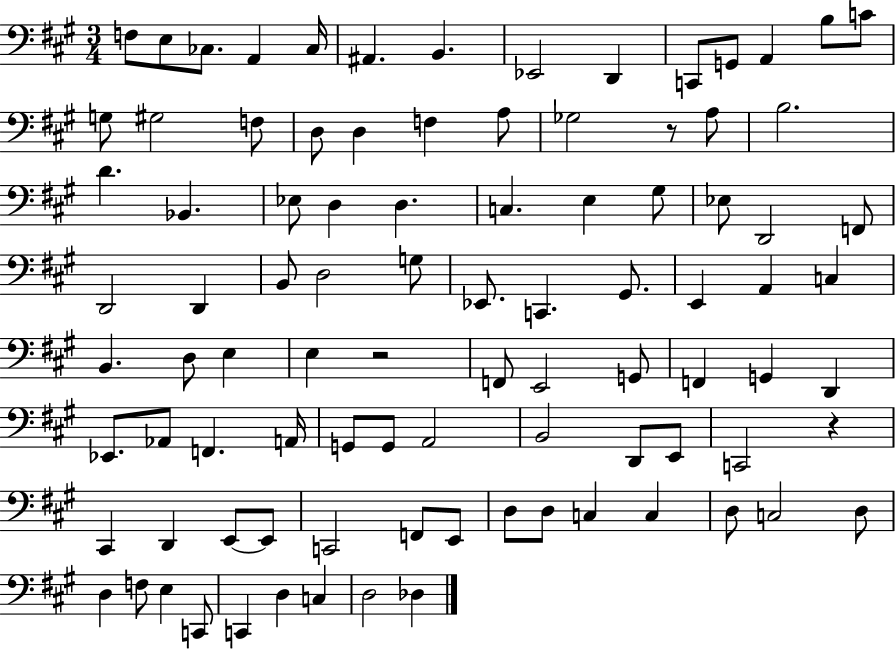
{
  \clef bass
  \numericTimeSignature
  \time 3/4
  \key a \major
  f8 e8 ces8. a,4 ces16 | ais,4. b,4. | ees,2 d,4 | c,8 g,8 a,4 b8 c'8 | \break g8 gis2 f8 | d8 d4 f4 a8 | ges2 r8 a8 | b2. | \break d'4. bes,4. | ees8 d4 d4. | c4. e4 gis8 | ees8 d,2 f,8 | \break d,2 d,4 | b,8 d2 g8 | ees,8. c,4. gis,8. | e,4 a,4 c4 | \break b,4. d8 e4 | e4 r2 | f,8 e,2 g,8 | f,4 g,4 d,4 | \break ees,8. aes,8 f,4. a,16 | g,8 g,8 a,2 | b,2 d,8 e,8 | c,2 r4 | \break cis,4 d,4 e,8~ e,8 | c,2 f,8 e,8 | d8 d8 c4 c4 | d8 c2 d8 | \break d4 f8 e4 c,8 | c,4 d4 c4 | d2 des4 | \bar "|."
}